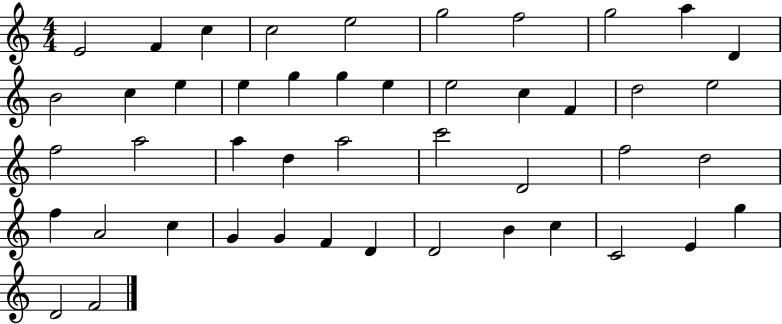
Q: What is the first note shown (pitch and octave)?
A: E4